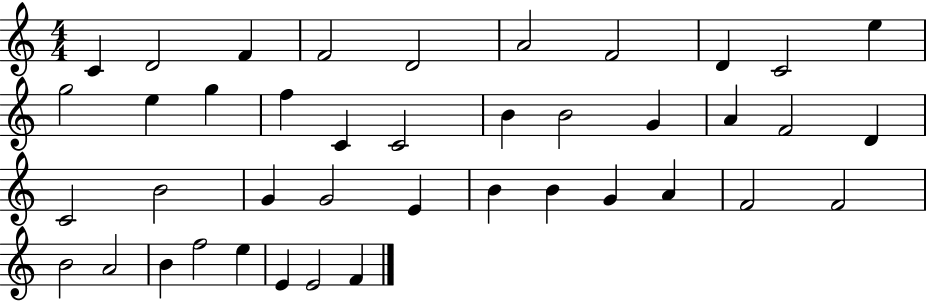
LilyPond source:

{
  \clef treble
  \numericTimeSignature
  \time 4/4
  \key c \major
  c'4 d'2 f'4 | f'2 d'2 | a'2 f'2 | d'4 c'2 e''4 | \break g''2 e''4 g''4 | f''4 c'4 c'2 | b'4 b'2 g'4 | a'4 f'2 d'4 | \break c'2 b'2 | g'4 g'2 e'4 | b'4 b'4 g'4 a'4 | f'2 f'2 | \break b'2 a'2 | b'4 f''2 e''4 | e'4 e'2 f'4 | \bar "|."
}